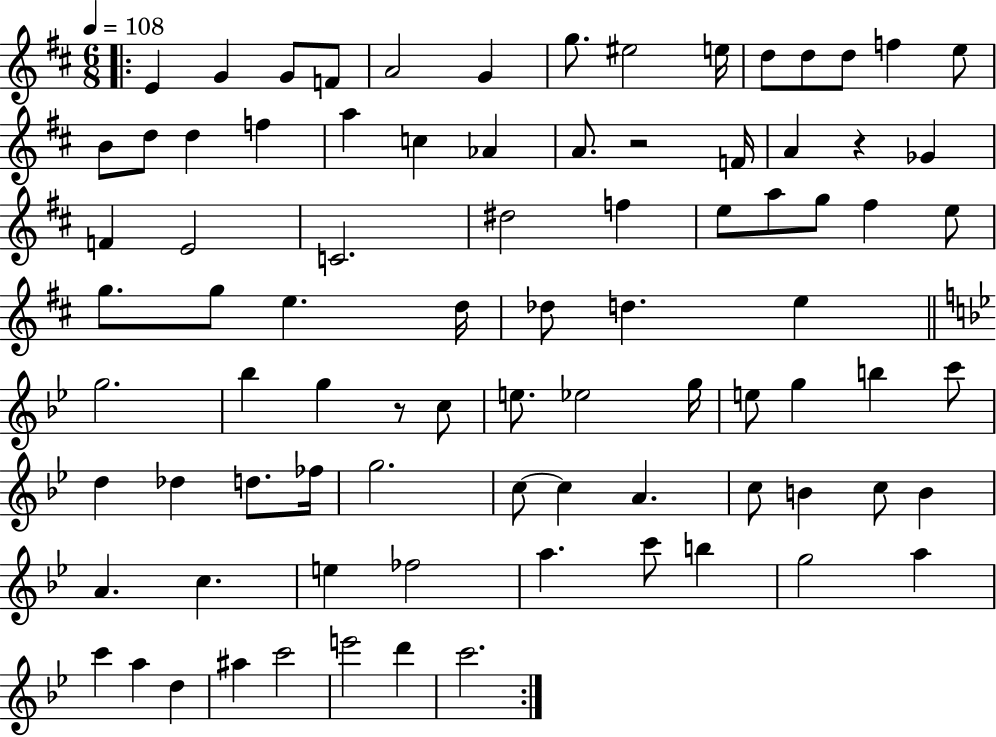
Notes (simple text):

E4/q G4/q G4/e F4/e A4/h G4/q G5/e. E#5/h E5/s D5/e D5/e D5/e F5/q E5/e B4/e D5/e D5/q F5/q A5/q C5/q Ab4/q A4/e. R/h F4/s A4/q R/q Gb4/q F4/q E4/h C4/h. D#5/h F5/q E5/e A5/e G5/e F#5/q E5/e G5/e. G5/e E5/q. D5/s Db5/e D5/q. E5/q G5/h. Bb5/q G5/q R/e C5/e E5/e. Eb5/h G5/s E5/e G5/q B5/q C6/e D5/q Db5/q D5/e. Fb5/s G5/h. C5/e C5/q A4/q. C5/e B4/q C5/e B4/q A4/q. C5/q. E5/q Fb5/h A5/q. C6/e B5/q G5/h A5/q C6/q A5/q D5/q A#5/q C6/h E6/h D6/q C6/h.